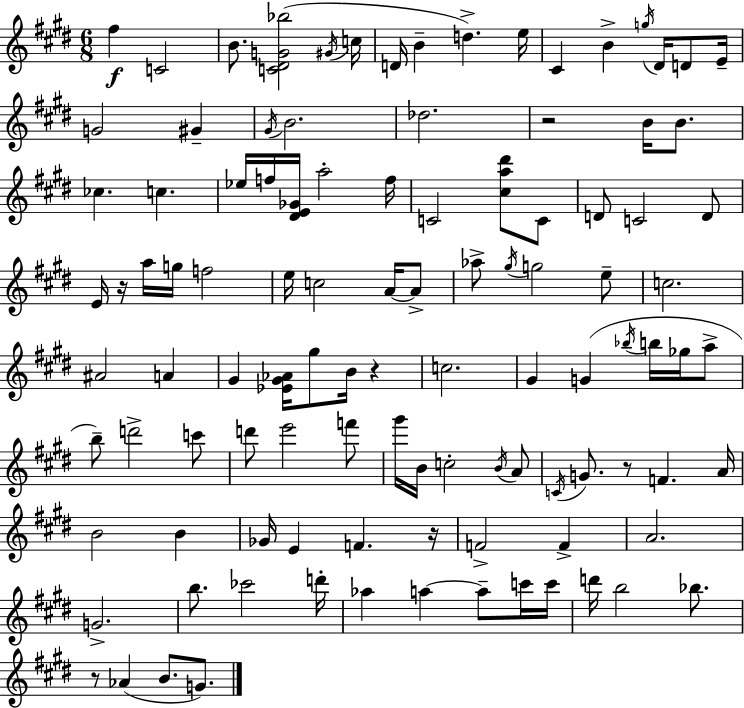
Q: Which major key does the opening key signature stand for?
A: E major